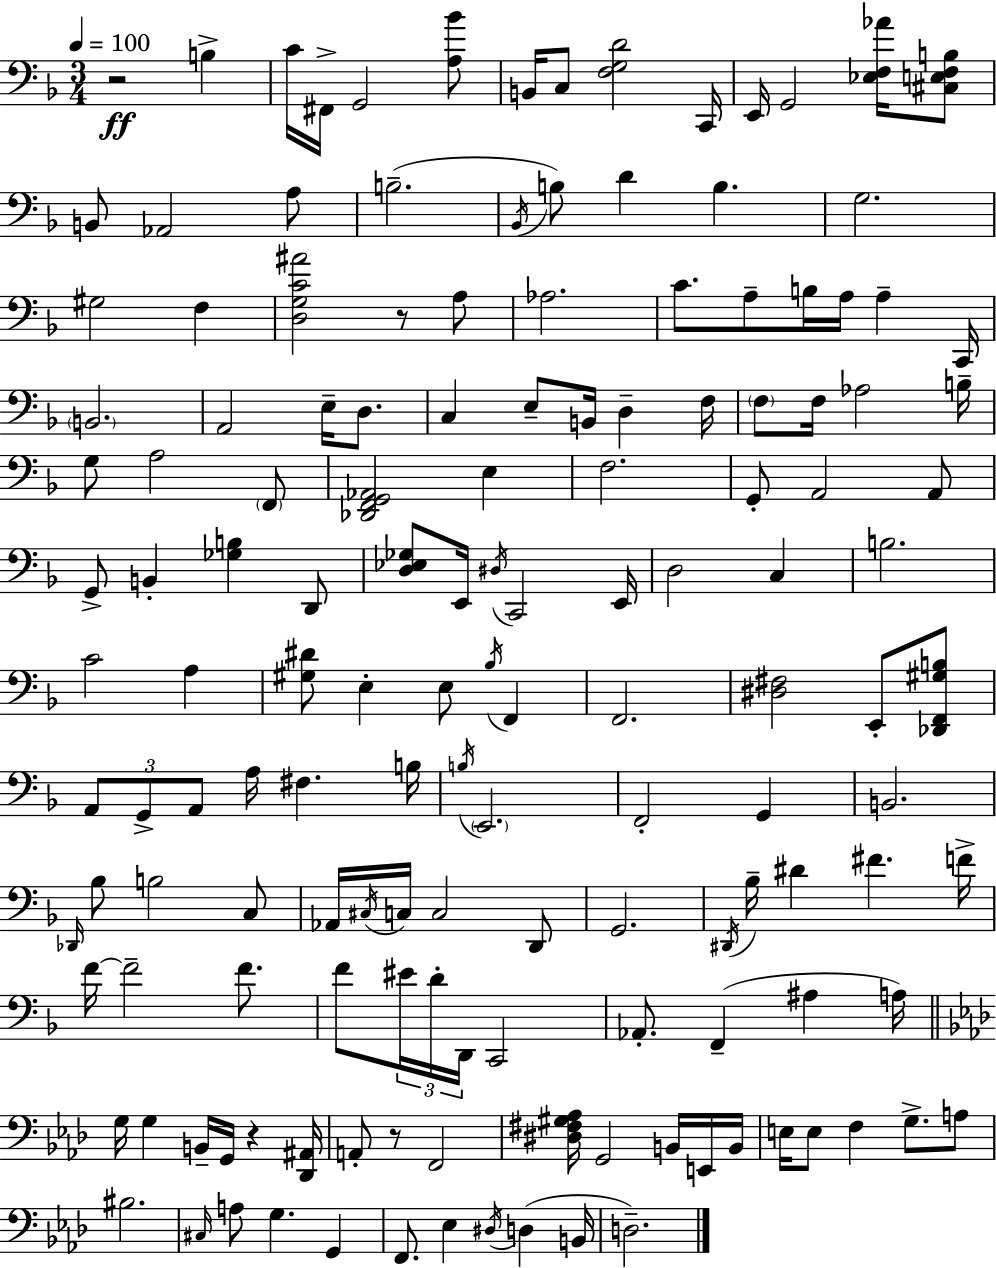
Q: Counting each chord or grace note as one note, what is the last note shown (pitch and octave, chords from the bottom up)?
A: D3